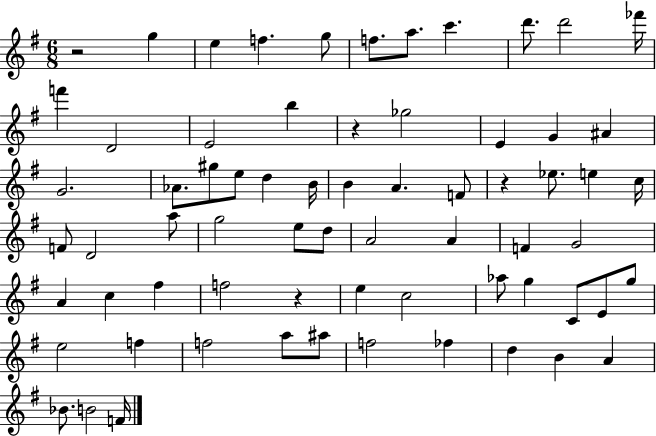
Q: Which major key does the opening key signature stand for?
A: G major